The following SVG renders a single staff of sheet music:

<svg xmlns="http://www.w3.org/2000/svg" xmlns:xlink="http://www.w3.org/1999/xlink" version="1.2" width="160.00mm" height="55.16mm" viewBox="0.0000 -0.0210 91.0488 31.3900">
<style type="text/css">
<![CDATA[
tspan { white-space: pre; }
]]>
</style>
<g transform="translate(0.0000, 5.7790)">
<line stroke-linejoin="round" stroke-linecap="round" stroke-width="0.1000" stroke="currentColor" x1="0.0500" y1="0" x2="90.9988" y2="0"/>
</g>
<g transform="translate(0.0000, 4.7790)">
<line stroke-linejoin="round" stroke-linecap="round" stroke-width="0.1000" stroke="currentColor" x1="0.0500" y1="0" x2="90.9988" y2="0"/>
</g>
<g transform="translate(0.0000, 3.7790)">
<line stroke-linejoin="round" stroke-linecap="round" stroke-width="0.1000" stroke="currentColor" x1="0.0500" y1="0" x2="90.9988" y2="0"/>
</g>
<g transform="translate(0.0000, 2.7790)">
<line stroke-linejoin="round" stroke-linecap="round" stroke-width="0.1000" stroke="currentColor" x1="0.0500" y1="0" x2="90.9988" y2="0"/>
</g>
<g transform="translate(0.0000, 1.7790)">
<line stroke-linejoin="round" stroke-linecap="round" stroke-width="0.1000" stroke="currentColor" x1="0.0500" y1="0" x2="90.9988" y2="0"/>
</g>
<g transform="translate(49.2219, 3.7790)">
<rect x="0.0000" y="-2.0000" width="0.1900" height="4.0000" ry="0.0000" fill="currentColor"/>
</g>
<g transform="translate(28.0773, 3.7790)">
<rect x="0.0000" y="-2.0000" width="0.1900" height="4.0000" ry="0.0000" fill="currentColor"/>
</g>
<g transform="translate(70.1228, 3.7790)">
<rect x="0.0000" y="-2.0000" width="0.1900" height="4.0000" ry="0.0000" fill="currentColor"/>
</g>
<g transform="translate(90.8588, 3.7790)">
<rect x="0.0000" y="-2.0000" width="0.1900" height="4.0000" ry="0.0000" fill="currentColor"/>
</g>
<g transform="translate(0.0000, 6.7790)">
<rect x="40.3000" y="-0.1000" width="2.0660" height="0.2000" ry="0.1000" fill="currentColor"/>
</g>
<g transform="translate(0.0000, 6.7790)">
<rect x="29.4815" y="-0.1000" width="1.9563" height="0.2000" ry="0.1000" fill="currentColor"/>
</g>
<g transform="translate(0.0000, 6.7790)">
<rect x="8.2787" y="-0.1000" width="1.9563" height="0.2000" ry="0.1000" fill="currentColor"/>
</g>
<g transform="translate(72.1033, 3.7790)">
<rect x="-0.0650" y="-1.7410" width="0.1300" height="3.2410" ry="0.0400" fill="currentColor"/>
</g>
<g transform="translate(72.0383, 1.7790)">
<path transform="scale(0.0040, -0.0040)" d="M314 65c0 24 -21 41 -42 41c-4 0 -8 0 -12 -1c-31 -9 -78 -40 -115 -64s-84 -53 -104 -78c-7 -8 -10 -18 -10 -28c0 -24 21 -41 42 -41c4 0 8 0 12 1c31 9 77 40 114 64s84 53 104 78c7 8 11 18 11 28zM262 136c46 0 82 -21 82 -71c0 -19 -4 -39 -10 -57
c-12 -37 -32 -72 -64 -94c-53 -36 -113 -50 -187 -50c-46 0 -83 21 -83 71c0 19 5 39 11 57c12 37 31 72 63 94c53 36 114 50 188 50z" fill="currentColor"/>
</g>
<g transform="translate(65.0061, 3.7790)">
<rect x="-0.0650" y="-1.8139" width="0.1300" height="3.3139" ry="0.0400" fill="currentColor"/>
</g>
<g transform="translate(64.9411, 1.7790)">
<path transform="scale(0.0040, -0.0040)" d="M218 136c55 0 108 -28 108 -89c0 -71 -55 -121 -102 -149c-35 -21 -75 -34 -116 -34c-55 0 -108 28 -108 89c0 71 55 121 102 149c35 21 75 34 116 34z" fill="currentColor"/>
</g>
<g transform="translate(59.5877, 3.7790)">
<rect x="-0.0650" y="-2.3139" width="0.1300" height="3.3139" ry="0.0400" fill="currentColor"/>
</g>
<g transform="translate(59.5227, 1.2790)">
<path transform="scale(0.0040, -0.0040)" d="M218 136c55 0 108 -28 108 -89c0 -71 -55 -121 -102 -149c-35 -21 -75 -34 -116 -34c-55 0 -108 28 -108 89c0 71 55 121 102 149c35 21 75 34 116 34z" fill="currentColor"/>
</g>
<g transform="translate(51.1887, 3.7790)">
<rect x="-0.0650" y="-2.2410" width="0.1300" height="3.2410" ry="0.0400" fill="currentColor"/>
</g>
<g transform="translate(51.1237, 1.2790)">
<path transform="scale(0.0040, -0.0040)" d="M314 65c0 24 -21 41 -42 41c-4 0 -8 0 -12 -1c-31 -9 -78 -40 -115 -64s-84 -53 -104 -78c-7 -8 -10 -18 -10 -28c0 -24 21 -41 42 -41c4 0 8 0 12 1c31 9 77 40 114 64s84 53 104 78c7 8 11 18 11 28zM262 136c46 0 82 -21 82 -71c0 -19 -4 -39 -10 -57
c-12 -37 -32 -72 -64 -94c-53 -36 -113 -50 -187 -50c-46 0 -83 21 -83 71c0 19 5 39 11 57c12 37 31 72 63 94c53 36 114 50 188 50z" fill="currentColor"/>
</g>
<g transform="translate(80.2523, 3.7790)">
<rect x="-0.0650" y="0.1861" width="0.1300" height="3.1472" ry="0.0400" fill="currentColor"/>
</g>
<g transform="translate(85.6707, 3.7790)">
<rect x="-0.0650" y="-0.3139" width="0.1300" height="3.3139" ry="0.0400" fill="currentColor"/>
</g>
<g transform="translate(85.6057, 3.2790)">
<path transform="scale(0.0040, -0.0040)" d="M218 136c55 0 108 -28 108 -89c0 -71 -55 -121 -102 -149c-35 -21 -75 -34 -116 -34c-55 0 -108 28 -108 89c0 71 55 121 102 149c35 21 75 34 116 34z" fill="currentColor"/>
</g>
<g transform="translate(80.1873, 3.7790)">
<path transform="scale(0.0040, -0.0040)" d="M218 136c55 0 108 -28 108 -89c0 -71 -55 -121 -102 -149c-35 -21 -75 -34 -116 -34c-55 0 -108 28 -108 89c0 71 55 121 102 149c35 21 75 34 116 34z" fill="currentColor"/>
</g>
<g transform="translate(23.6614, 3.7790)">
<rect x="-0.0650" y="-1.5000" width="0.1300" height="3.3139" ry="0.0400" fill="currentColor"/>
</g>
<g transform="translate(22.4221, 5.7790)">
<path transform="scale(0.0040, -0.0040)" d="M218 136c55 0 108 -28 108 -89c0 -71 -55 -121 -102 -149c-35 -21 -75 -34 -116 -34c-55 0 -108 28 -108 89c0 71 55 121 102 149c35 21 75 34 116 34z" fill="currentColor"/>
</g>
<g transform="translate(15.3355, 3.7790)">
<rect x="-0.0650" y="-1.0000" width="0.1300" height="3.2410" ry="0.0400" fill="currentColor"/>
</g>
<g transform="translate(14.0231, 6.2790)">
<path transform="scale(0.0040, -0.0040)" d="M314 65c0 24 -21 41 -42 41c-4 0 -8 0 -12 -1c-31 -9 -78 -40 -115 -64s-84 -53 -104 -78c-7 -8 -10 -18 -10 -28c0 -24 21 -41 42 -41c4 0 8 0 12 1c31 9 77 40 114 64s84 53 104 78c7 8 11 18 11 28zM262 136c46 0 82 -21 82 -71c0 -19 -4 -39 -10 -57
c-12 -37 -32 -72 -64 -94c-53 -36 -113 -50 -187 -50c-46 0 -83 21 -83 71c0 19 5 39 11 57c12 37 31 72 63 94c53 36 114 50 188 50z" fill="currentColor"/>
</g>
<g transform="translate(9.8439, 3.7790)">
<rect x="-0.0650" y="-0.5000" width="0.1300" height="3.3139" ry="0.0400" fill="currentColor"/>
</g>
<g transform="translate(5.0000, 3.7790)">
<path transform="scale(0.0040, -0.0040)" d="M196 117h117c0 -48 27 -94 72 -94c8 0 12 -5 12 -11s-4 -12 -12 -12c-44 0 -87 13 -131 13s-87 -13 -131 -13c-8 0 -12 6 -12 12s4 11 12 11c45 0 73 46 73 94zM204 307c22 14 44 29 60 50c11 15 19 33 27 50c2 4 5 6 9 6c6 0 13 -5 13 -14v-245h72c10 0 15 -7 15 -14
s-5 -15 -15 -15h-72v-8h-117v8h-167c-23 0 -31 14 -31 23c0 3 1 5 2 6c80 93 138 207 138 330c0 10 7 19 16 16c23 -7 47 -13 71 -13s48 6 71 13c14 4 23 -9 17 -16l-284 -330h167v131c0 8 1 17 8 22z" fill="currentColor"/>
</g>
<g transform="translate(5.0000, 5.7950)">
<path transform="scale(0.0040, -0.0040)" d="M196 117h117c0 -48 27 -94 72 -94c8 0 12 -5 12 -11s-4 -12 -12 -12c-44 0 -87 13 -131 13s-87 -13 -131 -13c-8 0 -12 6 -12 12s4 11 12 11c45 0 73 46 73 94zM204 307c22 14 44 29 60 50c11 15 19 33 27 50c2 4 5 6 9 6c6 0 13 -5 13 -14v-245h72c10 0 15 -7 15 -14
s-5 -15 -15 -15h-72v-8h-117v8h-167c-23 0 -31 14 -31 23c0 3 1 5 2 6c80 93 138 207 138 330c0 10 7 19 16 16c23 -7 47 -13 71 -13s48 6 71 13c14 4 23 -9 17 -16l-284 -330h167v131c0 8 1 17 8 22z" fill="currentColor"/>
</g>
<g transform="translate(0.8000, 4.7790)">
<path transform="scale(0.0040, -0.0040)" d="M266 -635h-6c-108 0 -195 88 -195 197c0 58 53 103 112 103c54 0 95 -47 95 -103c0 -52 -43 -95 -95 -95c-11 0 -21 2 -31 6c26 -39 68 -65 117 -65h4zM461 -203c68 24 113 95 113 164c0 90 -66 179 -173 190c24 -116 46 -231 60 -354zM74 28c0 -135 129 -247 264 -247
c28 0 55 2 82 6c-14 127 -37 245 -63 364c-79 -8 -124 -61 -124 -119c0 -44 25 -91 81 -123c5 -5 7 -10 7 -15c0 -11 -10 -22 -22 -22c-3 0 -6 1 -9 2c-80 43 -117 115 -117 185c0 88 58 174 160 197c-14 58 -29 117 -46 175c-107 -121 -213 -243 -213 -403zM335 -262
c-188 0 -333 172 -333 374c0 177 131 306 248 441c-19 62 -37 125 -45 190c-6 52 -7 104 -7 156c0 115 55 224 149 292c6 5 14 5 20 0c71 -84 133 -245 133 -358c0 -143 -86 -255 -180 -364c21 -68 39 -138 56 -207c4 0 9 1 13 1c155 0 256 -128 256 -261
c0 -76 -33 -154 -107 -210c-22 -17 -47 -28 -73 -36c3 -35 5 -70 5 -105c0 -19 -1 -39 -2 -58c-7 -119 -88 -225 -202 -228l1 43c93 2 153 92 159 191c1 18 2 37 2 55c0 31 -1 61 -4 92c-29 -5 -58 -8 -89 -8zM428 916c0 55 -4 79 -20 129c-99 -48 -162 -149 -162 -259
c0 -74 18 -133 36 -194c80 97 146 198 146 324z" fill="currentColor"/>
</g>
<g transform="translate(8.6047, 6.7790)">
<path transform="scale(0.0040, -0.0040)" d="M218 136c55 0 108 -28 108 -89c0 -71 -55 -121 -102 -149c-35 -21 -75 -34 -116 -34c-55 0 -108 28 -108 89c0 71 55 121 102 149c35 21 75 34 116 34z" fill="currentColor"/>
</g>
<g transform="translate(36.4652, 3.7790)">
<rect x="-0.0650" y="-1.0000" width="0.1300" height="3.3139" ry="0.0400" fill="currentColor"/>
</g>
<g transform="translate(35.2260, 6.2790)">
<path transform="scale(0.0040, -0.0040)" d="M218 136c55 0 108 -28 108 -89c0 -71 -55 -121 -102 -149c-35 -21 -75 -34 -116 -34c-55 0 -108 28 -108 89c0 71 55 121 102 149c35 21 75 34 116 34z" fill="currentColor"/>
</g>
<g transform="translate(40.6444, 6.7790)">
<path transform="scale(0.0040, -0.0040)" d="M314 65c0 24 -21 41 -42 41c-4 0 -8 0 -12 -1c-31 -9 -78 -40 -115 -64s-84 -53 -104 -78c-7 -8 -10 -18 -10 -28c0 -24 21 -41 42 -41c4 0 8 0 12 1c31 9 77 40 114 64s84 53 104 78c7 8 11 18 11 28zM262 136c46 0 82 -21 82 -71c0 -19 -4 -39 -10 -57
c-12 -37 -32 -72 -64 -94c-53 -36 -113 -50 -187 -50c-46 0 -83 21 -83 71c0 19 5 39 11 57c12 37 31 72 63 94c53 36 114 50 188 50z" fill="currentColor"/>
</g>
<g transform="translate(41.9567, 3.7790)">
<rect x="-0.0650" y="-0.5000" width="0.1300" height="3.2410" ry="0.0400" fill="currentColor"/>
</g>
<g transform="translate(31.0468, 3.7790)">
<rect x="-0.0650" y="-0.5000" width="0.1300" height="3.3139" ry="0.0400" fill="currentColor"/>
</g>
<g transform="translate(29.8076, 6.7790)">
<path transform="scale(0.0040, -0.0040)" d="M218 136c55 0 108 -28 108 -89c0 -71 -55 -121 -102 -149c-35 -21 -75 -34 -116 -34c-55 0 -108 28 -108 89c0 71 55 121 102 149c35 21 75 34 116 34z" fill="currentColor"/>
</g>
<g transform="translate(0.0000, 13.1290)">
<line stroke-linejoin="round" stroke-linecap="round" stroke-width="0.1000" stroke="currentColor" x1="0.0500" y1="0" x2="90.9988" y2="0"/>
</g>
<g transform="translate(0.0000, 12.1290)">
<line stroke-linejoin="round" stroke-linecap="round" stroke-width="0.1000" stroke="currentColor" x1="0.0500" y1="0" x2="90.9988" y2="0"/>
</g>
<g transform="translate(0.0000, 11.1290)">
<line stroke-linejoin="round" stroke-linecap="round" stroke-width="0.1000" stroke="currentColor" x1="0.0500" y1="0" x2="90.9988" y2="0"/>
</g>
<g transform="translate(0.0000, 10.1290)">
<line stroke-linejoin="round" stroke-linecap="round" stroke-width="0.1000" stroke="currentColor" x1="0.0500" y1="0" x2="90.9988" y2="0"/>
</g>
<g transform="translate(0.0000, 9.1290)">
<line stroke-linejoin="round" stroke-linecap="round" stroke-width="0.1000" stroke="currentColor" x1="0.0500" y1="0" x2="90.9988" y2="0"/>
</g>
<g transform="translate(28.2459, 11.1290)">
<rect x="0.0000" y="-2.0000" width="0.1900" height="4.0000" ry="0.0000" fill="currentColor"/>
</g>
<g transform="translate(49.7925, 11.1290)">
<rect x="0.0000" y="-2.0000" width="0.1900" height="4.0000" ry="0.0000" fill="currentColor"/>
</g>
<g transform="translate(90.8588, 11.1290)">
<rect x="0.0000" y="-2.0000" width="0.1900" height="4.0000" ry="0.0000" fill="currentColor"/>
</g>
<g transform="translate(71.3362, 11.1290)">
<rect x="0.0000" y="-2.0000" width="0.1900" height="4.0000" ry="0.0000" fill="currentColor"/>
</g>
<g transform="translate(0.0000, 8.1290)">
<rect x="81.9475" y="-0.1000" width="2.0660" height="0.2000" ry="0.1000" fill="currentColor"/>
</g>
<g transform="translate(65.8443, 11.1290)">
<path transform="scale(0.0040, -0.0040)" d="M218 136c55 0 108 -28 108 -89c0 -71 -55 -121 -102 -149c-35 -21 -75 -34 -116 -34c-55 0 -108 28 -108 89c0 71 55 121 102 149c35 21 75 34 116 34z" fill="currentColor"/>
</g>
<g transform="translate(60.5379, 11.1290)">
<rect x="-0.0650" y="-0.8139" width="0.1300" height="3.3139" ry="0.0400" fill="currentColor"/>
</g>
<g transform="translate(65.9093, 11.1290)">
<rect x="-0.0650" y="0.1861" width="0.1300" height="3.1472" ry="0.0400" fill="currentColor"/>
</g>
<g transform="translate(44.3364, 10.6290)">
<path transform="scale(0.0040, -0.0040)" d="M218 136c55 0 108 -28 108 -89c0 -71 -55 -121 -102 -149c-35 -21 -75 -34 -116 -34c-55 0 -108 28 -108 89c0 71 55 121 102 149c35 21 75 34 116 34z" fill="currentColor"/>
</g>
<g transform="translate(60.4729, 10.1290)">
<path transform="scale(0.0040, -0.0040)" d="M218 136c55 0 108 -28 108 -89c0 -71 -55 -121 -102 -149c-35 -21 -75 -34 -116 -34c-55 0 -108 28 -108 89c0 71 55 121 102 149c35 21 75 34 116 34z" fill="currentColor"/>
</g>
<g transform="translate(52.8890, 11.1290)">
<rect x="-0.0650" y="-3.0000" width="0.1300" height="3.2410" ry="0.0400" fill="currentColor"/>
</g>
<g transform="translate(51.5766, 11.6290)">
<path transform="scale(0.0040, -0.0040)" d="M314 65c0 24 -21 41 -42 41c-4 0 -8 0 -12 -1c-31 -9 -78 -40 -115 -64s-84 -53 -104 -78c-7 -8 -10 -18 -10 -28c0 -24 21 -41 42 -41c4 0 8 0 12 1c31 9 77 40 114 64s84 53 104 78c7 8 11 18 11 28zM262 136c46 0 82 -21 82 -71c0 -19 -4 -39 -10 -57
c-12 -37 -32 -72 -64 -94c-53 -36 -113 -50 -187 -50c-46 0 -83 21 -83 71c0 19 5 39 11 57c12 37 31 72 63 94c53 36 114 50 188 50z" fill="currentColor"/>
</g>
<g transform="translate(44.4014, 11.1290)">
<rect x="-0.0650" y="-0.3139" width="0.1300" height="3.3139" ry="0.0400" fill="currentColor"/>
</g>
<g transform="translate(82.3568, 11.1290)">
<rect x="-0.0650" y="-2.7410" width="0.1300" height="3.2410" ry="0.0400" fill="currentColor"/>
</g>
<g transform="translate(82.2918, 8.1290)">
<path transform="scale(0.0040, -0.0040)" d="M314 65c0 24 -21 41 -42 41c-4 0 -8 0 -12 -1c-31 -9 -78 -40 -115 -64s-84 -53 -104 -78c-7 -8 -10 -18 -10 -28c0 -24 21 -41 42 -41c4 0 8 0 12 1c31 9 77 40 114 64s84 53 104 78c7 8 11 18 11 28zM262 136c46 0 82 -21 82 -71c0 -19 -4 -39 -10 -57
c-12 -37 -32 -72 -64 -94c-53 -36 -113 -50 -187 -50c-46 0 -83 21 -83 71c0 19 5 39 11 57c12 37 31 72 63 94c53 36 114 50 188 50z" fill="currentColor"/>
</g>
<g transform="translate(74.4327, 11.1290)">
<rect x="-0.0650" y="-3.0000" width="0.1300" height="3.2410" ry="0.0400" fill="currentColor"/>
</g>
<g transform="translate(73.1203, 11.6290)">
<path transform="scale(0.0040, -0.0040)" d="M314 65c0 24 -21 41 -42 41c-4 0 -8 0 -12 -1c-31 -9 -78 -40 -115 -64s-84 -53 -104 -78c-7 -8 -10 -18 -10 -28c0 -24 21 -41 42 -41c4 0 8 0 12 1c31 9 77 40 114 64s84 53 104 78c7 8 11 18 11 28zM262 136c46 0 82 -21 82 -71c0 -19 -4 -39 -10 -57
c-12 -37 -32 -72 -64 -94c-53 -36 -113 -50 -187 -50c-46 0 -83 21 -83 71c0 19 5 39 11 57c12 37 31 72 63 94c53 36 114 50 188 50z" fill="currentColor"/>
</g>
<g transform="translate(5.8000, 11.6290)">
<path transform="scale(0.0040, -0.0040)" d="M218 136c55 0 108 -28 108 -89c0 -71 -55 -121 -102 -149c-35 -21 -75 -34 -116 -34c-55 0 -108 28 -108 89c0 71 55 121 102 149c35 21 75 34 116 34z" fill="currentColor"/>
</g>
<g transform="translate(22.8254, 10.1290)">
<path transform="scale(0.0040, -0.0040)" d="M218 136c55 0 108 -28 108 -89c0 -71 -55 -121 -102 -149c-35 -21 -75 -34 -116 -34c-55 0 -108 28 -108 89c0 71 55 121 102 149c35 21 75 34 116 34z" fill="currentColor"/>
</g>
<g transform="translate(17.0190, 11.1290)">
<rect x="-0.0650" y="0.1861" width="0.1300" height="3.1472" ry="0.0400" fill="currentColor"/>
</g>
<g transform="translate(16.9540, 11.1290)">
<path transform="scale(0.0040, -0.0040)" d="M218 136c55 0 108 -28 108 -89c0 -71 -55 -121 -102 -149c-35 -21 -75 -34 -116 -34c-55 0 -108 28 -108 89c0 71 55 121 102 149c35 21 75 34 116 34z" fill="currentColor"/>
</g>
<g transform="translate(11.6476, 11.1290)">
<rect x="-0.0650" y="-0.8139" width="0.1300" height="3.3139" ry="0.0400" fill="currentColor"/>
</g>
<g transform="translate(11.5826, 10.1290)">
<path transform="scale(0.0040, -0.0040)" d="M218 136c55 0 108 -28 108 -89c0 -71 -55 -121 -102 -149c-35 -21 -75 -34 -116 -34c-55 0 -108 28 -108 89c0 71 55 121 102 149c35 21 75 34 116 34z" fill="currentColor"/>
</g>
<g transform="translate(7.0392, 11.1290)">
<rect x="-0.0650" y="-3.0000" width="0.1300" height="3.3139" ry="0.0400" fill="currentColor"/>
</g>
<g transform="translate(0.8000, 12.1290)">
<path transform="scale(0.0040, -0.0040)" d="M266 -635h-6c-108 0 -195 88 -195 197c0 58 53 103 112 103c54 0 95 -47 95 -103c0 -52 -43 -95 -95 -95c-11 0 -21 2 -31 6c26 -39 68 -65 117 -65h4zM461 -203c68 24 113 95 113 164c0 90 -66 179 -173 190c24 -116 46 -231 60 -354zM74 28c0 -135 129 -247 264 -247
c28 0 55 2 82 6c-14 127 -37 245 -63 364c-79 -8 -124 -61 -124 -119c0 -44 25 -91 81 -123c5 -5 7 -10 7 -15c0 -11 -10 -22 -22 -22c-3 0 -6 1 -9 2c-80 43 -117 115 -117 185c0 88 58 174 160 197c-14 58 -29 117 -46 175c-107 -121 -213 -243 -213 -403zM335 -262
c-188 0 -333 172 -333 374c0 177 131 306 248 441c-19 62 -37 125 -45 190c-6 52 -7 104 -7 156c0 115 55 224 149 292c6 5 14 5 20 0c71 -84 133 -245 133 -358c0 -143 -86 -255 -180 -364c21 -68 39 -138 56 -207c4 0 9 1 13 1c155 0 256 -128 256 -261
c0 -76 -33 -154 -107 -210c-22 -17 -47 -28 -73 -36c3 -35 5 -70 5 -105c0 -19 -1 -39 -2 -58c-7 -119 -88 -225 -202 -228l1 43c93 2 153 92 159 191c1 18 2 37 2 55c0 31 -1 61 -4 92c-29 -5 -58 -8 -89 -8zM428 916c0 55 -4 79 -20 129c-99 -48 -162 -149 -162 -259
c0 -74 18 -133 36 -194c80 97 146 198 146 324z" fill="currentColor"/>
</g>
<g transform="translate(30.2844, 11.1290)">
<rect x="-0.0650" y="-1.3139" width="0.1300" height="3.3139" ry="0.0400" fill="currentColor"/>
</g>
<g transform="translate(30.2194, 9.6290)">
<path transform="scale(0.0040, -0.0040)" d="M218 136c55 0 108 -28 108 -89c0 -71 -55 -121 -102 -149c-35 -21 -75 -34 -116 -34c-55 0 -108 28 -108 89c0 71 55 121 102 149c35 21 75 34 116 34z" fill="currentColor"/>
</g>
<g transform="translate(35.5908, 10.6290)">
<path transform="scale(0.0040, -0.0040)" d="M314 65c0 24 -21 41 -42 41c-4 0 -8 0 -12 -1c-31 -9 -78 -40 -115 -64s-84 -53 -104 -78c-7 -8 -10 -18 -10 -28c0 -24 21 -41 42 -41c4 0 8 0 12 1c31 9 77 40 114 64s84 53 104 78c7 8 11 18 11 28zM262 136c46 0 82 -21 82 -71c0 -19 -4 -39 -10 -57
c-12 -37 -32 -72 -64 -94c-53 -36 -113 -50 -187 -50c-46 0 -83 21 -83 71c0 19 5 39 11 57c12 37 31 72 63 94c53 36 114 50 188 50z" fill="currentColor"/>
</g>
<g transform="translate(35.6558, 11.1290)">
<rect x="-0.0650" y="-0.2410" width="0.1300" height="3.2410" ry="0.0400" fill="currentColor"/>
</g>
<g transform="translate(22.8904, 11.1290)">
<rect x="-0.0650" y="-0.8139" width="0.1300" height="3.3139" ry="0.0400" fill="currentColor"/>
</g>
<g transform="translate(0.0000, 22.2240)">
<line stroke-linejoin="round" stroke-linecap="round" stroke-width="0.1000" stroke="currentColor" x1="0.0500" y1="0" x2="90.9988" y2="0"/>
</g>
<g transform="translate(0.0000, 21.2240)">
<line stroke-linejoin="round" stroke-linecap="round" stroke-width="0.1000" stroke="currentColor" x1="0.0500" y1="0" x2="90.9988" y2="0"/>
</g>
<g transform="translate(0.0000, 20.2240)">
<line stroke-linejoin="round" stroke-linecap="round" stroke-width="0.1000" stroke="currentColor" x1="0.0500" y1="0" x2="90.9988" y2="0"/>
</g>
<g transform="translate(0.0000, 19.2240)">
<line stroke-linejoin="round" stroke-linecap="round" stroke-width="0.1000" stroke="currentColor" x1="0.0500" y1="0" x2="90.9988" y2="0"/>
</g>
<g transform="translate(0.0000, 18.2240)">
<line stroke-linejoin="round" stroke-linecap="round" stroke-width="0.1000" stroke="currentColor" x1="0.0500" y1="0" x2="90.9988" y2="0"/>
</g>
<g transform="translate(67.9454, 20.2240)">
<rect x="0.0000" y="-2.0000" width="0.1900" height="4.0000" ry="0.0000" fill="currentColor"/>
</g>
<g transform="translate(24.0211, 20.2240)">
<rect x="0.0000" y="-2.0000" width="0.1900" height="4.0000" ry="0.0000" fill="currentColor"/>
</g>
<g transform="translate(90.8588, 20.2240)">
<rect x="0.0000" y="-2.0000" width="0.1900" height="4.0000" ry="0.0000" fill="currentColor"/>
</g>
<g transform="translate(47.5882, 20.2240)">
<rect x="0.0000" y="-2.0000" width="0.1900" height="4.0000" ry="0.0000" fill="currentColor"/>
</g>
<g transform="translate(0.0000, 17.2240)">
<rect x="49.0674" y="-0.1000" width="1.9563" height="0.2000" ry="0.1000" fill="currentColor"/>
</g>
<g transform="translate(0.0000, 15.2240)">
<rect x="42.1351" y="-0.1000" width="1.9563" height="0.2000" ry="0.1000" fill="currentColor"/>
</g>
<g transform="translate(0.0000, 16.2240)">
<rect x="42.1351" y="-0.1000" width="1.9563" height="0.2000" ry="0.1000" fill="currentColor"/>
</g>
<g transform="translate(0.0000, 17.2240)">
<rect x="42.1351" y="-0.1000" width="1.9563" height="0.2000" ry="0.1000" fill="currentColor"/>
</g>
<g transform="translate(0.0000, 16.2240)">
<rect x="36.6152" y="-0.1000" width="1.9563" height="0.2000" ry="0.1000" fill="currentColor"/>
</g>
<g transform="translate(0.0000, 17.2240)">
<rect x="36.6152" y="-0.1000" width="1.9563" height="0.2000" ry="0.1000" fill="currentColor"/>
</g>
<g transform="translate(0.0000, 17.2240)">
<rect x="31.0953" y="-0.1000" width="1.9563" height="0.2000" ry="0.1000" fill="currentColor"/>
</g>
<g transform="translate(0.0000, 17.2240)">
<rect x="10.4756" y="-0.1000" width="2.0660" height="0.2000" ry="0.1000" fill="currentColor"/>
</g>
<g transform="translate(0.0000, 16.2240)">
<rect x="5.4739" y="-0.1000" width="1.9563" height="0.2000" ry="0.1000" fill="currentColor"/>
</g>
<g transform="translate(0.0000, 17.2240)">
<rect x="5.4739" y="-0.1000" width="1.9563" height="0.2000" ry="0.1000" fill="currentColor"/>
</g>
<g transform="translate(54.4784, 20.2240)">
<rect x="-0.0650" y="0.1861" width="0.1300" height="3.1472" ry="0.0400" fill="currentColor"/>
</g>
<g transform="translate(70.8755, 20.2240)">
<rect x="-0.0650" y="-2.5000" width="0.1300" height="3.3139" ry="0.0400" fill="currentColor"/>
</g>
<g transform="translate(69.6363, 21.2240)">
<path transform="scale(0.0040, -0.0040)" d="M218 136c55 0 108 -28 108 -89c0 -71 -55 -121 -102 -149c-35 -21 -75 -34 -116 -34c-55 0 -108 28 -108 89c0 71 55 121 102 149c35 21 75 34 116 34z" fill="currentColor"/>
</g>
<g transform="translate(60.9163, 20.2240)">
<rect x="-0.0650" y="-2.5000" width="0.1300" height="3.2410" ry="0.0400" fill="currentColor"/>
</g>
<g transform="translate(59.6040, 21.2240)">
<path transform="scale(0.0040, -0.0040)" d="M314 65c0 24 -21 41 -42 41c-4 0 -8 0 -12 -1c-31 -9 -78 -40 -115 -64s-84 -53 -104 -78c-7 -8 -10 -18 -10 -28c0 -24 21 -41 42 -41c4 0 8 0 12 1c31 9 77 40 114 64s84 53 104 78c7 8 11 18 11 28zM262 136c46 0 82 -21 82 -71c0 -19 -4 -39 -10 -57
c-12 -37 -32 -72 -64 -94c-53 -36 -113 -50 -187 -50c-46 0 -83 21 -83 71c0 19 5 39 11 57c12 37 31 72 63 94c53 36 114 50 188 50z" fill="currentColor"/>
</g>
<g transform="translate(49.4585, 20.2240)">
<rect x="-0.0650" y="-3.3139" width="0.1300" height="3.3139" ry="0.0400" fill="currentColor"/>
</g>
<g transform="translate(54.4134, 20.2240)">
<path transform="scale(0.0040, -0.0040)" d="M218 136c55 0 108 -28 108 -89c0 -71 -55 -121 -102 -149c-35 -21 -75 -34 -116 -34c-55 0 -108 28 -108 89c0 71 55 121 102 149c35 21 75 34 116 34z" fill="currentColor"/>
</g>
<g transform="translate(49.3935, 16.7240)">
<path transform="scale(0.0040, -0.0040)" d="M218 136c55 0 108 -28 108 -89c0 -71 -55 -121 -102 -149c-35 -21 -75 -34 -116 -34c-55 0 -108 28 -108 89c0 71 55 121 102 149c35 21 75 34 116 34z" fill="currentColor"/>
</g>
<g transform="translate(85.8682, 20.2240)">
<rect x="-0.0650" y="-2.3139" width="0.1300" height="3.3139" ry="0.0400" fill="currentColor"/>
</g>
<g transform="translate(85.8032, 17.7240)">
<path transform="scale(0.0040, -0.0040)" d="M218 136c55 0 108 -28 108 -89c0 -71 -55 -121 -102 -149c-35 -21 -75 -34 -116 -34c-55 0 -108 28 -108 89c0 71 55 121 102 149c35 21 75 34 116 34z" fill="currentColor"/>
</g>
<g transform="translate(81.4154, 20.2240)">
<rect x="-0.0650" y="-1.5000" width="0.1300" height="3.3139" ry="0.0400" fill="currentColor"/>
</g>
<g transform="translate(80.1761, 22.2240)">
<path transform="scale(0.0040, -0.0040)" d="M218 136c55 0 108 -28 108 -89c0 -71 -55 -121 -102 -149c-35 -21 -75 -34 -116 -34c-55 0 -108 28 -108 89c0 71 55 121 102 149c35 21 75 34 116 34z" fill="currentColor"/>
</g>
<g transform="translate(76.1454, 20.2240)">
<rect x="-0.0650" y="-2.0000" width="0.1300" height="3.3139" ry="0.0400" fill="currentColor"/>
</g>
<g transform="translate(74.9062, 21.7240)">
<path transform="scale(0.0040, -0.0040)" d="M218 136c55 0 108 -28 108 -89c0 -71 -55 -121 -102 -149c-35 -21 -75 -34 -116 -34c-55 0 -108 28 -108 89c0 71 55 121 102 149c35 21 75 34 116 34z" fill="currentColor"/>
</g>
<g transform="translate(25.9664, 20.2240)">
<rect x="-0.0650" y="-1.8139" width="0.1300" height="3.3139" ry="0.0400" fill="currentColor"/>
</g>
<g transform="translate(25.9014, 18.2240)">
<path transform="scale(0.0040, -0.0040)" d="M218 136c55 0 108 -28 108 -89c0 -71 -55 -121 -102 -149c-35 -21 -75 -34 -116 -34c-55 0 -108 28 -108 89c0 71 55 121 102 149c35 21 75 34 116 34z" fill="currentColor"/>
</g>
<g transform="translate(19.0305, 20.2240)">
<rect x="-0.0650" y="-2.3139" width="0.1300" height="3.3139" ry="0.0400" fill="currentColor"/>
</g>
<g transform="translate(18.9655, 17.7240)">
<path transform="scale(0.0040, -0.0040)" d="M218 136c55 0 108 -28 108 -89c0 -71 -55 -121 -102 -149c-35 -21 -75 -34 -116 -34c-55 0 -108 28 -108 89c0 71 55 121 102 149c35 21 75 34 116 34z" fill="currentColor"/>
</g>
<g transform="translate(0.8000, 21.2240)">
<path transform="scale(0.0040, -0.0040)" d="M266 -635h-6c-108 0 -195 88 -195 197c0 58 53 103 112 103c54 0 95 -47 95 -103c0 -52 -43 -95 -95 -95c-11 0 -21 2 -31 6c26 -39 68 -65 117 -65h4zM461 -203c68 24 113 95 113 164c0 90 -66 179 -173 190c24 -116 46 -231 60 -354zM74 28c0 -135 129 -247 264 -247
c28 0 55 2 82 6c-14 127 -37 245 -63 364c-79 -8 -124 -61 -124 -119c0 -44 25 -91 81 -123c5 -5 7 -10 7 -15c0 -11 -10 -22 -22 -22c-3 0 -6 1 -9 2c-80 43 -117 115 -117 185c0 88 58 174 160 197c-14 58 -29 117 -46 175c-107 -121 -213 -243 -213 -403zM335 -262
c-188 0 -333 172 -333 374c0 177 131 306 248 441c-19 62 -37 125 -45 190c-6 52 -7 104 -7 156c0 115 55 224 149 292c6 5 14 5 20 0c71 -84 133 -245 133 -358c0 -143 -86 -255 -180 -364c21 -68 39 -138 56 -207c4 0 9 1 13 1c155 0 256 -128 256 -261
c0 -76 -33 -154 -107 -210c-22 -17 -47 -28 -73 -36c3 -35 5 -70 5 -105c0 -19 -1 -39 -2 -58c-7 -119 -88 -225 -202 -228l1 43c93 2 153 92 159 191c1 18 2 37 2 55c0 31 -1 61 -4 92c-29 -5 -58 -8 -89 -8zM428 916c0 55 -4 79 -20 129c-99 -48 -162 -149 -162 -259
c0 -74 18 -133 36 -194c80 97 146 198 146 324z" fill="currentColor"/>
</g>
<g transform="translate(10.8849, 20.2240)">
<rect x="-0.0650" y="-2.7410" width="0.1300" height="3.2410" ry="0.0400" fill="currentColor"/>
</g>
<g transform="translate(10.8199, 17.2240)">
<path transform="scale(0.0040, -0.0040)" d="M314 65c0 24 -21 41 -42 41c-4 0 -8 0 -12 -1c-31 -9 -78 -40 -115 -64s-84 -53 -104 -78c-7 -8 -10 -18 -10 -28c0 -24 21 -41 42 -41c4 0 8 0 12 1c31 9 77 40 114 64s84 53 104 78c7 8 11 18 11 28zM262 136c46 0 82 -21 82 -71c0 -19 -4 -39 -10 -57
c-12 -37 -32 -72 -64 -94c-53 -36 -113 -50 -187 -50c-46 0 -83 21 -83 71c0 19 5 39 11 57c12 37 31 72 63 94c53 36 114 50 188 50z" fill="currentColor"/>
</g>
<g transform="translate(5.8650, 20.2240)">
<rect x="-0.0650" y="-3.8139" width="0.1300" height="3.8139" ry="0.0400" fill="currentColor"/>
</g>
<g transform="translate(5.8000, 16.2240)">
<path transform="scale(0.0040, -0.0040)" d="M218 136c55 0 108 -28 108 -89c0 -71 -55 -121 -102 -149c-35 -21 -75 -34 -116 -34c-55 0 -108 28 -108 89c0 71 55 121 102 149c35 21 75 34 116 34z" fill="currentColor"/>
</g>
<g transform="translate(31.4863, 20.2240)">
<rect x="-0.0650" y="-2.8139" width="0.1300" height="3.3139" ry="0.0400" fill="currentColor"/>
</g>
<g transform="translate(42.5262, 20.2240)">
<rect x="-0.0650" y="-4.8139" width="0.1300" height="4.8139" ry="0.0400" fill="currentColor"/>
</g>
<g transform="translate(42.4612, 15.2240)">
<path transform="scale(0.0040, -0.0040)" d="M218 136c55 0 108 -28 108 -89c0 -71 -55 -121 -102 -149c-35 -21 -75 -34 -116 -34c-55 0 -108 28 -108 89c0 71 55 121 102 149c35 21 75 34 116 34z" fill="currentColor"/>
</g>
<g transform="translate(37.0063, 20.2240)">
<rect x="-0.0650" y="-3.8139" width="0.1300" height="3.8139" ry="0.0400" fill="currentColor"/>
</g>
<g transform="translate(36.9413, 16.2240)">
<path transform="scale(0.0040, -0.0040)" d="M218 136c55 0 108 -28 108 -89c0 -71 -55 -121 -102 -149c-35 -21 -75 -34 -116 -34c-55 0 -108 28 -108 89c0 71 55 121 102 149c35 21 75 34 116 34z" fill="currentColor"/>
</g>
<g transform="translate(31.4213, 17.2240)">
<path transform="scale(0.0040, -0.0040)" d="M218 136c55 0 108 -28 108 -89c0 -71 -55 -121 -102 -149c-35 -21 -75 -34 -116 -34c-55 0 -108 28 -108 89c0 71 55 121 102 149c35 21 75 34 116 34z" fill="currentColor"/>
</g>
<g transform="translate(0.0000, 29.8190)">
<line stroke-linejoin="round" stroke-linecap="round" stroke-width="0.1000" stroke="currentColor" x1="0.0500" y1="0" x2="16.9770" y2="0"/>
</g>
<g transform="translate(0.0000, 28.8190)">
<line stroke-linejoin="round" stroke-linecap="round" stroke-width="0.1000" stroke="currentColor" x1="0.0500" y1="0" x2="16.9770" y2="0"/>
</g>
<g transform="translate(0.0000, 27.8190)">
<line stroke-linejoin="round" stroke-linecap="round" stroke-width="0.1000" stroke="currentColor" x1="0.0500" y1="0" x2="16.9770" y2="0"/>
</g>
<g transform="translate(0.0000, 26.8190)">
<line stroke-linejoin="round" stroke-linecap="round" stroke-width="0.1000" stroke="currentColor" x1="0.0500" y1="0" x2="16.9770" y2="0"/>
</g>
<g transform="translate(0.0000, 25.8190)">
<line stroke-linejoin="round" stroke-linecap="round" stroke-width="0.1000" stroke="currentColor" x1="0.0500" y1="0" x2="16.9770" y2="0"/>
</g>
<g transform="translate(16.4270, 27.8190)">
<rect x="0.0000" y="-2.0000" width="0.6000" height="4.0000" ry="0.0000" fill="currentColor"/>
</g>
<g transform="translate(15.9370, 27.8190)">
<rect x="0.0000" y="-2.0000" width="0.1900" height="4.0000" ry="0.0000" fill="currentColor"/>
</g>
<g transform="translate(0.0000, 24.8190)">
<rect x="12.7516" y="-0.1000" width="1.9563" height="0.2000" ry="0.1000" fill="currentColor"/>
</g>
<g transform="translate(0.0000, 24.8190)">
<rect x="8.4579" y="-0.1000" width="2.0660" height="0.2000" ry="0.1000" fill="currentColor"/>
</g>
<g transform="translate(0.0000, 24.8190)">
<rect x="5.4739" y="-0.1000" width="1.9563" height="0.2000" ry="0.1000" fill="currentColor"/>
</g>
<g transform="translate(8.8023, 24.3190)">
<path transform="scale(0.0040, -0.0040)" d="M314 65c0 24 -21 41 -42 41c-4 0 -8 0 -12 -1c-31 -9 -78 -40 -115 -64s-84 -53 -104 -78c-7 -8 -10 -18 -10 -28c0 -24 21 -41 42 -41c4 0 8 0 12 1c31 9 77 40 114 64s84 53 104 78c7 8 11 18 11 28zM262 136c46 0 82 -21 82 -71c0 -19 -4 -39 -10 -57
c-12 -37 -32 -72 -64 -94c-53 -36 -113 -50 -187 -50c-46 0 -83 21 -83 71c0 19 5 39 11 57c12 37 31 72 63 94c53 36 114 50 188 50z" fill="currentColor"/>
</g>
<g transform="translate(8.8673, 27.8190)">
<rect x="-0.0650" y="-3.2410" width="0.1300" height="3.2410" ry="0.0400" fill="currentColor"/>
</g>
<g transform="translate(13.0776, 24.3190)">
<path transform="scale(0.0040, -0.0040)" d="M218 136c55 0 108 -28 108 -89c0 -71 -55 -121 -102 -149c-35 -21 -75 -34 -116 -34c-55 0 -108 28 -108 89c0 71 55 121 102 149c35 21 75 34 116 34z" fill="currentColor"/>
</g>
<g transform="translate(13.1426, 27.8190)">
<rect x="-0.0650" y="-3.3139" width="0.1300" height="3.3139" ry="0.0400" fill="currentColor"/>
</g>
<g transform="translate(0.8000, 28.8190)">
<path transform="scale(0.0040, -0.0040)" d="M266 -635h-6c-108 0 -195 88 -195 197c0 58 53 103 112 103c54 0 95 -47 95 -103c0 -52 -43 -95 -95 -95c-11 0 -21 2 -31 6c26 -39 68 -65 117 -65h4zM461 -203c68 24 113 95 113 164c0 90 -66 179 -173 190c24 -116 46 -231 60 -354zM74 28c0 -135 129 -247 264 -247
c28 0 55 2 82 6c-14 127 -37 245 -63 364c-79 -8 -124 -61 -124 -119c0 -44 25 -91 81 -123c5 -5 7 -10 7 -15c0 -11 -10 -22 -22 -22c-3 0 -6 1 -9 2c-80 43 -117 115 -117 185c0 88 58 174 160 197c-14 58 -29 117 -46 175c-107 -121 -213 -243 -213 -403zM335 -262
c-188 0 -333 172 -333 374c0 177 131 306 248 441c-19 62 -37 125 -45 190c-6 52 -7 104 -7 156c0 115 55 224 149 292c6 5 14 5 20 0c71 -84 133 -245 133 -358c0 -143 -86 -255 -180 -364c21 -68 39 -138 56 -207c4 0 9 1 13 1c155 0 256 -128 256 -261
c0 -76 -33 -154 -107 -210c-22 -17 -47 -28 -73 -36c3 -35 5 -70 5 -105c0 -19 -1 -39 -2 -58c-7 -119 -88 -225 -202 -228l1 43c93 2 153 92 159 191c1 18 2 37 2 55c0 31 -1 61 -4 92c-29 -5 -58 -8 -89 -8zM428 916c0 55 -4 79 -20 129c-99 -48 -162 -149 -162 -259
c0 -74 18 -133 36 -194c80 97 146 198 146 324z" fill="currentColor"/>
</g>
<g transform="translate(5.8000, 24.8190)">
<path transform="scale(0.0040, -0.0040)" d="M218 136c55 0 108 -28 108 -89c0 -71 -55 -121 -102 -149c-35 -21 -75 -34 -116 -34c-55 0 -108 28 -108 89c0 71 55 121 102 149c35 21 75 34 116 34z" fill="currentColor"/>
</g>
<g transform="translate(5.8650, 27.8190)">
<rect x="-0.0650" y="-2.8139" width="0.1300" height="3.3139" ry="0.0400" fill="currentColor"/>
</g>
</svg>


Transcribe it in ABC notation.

X:1
T:
M:4/4
L:1/8
K:C
C2 D4 E2 | C2 D2 C4 | g4 g2 f2 | f4 B2 c2 |
A2 d2 B2 d2 | e2 c4 c2 | A4 d2 B2 | A4 a4 |
c'2 a4 g2 | f2 a2 c'2 e'2 | b2 B2 G4 | G2 F2 E2 g2 |
a2 b4 b2 |]